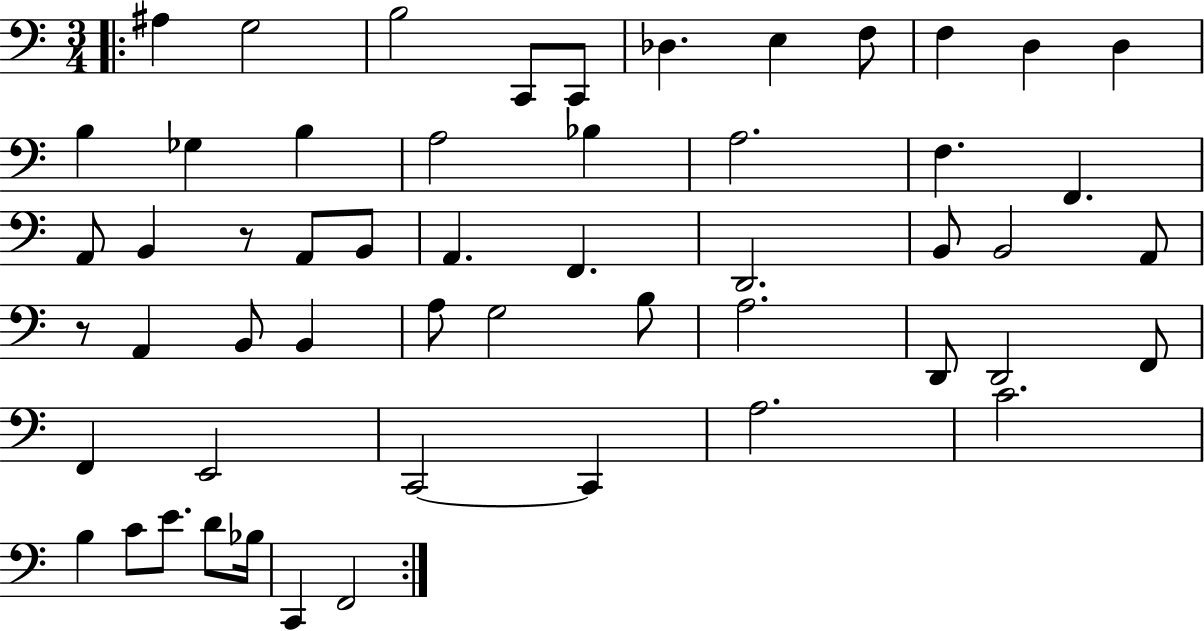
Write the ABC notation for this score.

X:1
T:
M:3/4
L:1/8
K:C clef=bass
|: ^A,2 G,4 | B,4 C,, C,, | _D,3 E,2 F, | F,2 D,2 D,2 |
B,2 _G,2 B,2 | A,4 _B,2 | A,6 | F,3 F,,3 |
A,, B,,2 z A,, B,, | A,,3 F,,3 | D,,6 | B,, B,,4 A,, |
z A,,2 B,, B,,2 | A, G,4 B, | A,6 | D,, D,,4 F,, |
F,,2 E,,4 | C,,4- C,,2 | A,6 | C6 |
B,2 C E3/2 D _B,/2 | C,,2 F,,4 :|